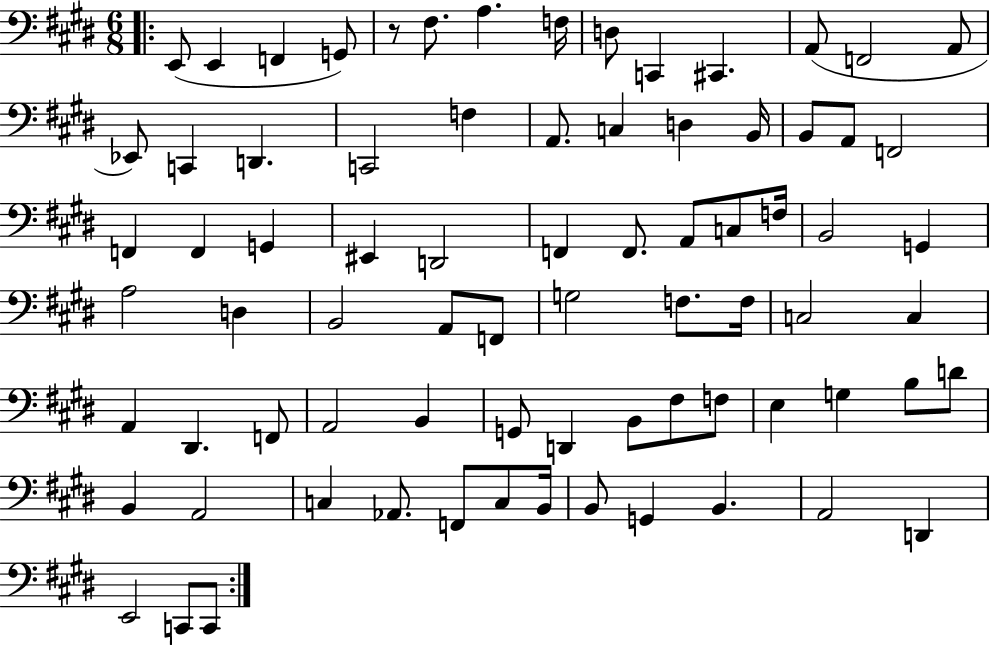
{
  \clef bass
  \numericTimeSignature
  \time 6/8
  \key e \major
  \repeat volta 2 { \bar ".|:" e,8( e,4 f,4 g,8) | r8 fis8. a4. f16 | d8 c,4 cis,4. | a,8( f,2 a,8 | \break ees,8) c,4 d,4. | c,2 f4 | a,8. c4 d4 b,16 | b,8 a,8 f,2 | \break f,4 f,4 g,4 | eis,4 d,2 | f,4 f,8. a,8 c8 f16 | b,2 g,4 | \break a2 d4 | b,2 a,8 f,8 | g2 f8. f16 | c2 c4 | \break a,4 dis,4. f,8 | a,2 b,4 | g,8 d,4 b,8 fis8 f8 | e4 g4 b8 d'8 | \break b,4 a,2 | c4 aes,8. f,8 c8 b,16 | b,8 g,4 b,4. | a,2 d,4 | \break e,2 c,8 c,8 | }
}